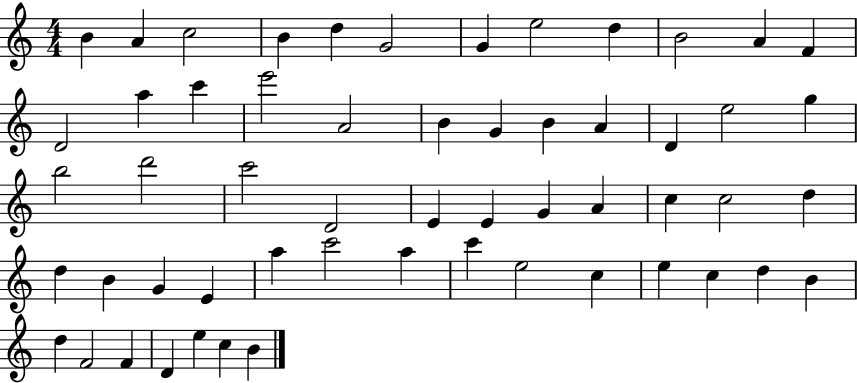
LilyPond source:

{
  \clef treble
  \numericTimeSignature
  \time 4/4
  \key c \major
  b'4 a'4 c''2 | b'4 d''4 g'2 | g'4 e''2 d''4 | b'2 a'4 f'4 | \break d'2 a''4 c'''4 | e'''2 a'2 | b'4 g'4 b'4 a'4 | d'4 e''2 g''4 | \break b''2 d'''2 | c'''2 d'2 | e'4 e'4 g'4 a'4 | c''4 c''2 d''4 | \break d''4 b'4 g'4 e'4 | a''4 c'''2 a''4 | c'''4 e''2 c''4 | e''4 c''4 d''4 b'4 | \break d''4 f'2 f'4 | d'4 e''4 c''4 b'4 | \bar "|."
}